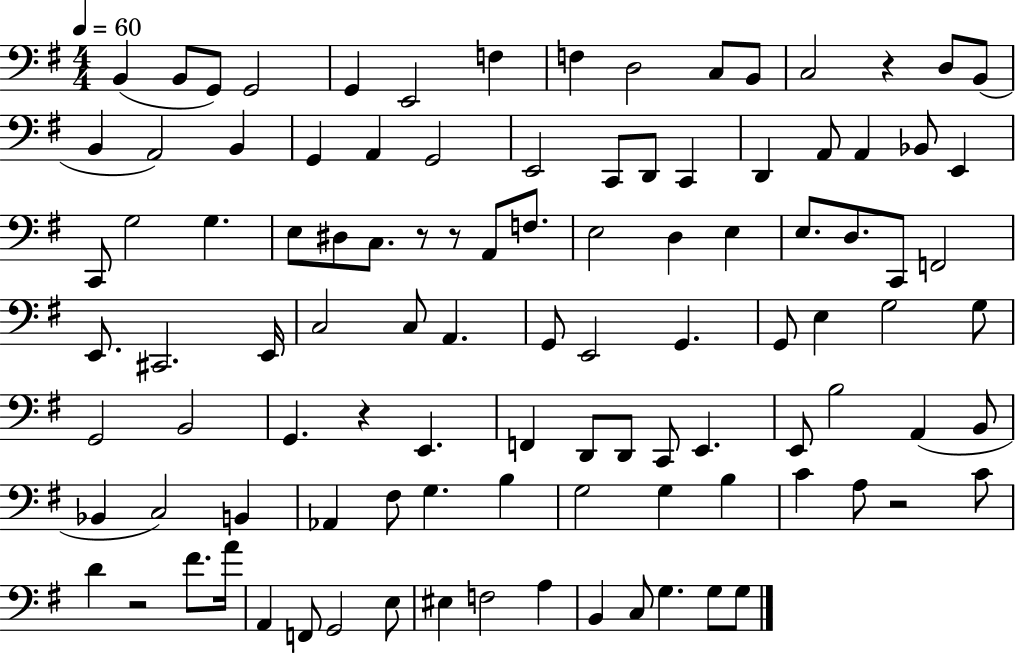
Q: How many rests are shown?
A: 6